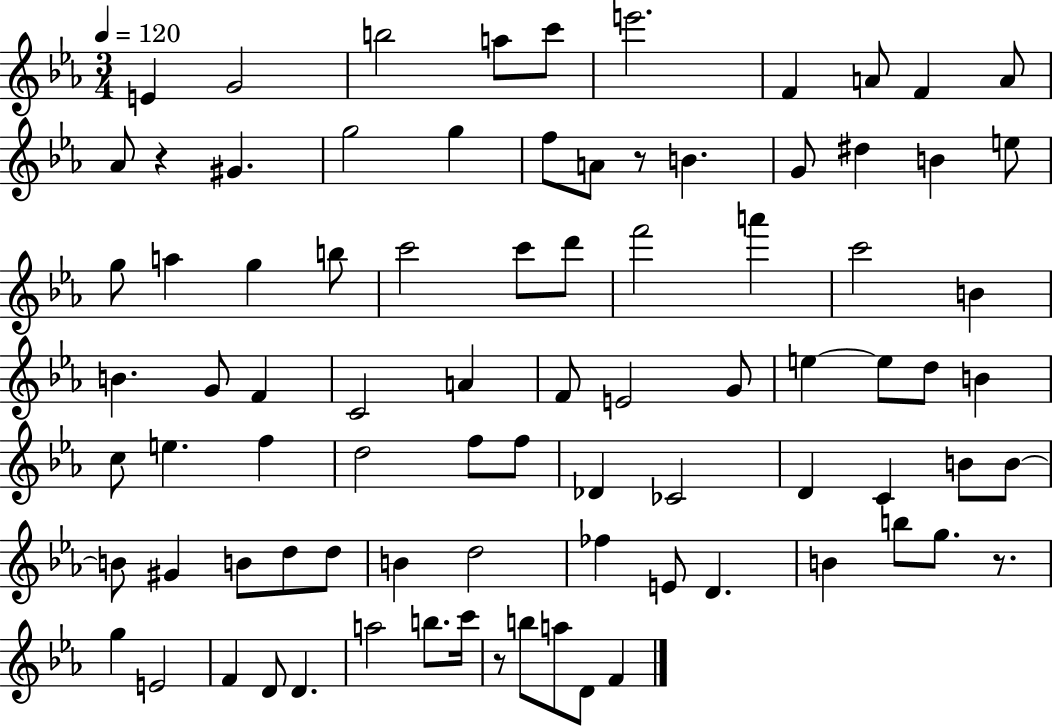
X:1
T:
M:3/4
L:1/8
Q:1/4=120
K:Eb
=E2 G4 | =b4 =a c' | =e'6 | F2 =A F2 =A |
A z2 ^G3 | g4 g2 | f =A z =B3 | G ^d2 =B2 =e |
g =a2 g2 =b | c'4 c' d' | f'4 =a'2 | c'4 =B2 |
=B3 G F2 | C4 =A2 | F =E4 G | =e2- =e d =B2 |
c =e3 f2 | d4 f f | _D2 _C4 | D2 C2 =B =B- |
=B ^G2 =B d d | =B2 d4 | _f2 =E D3 | =B2 =b g3/2 z3/2 |
g2 =E4 | F2 D D3 | =a4 =b3/2 c'/2 | z =b =a D F2 |]